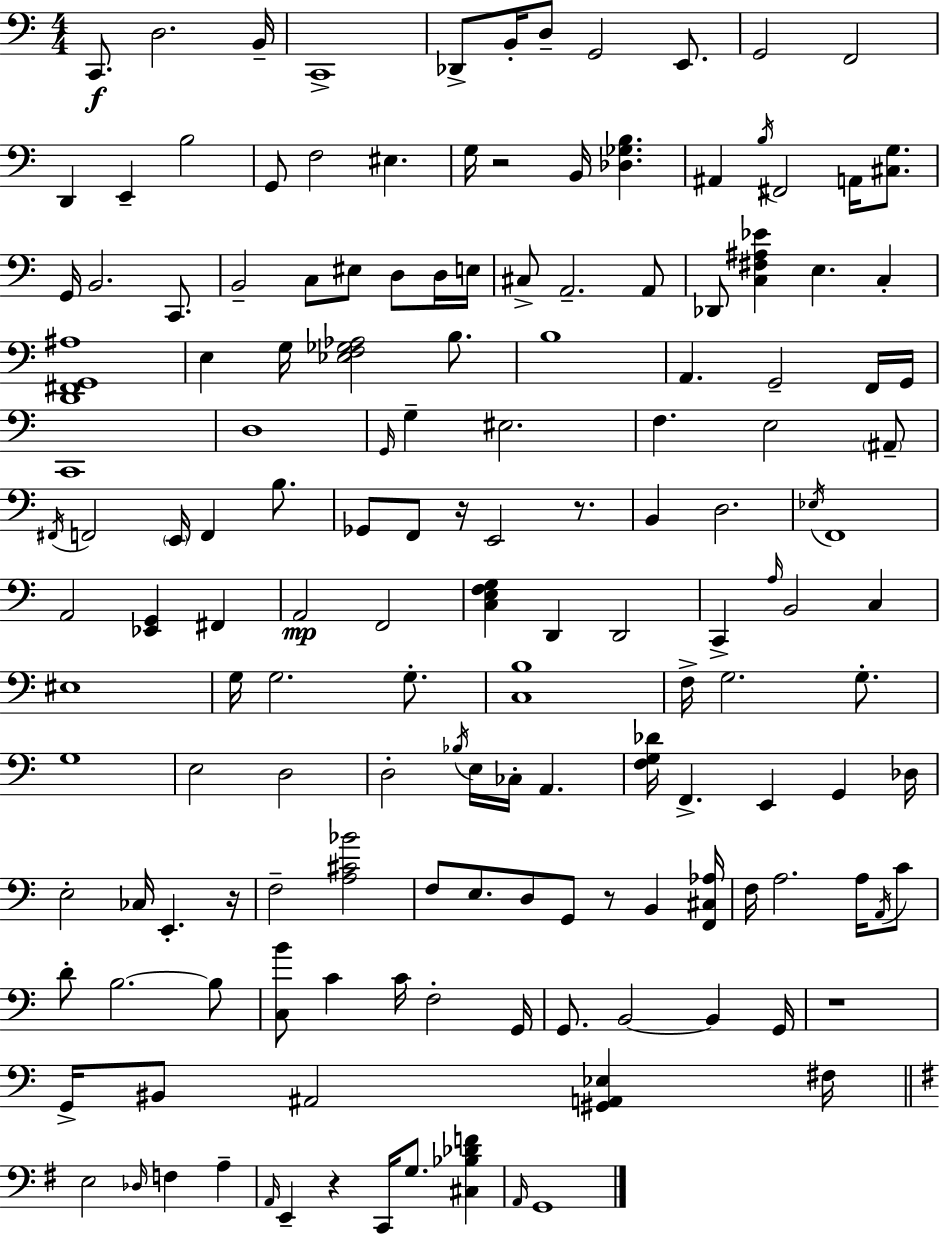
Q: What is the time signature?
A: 4/4